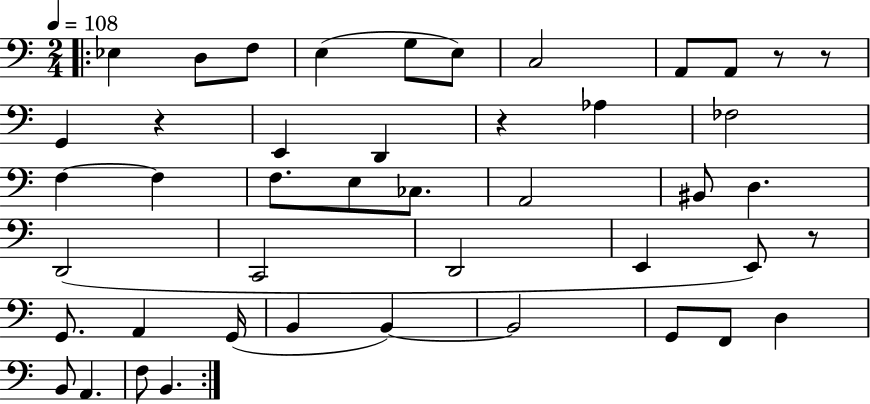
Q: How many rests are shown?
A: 5